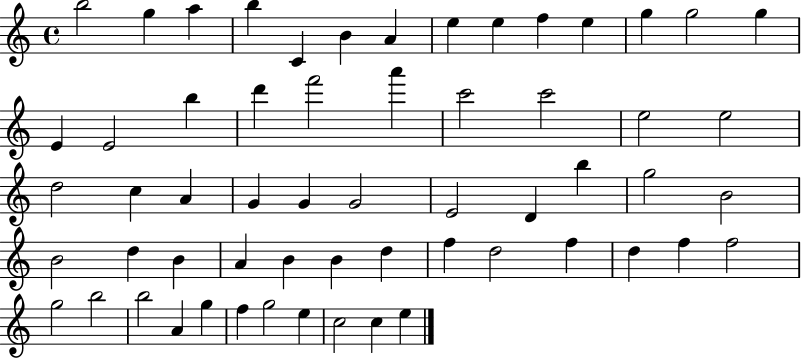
B5/h G5/q A5/q B5/q C4/q B4/q A4/q E5/q E5/q F5/q E5/q G5/q G5/h G5/q E4/q E4/h B5/q D6/q F6/h A6/q C6/h C6/h E5/h E5/h D5/h C5/q A4/q G4/q G4/q G4/h E4/h D4/q B5/q G5/h B4/h B4/h D5/q B4/q A4/q B4/q B4/q D5/q F5/q D5/h F5/q D5/q F5/q F5/h G5/h B5/h B5/h A4/q G5/q F5/q G5/h E5/q C5/h C5/q E5/q